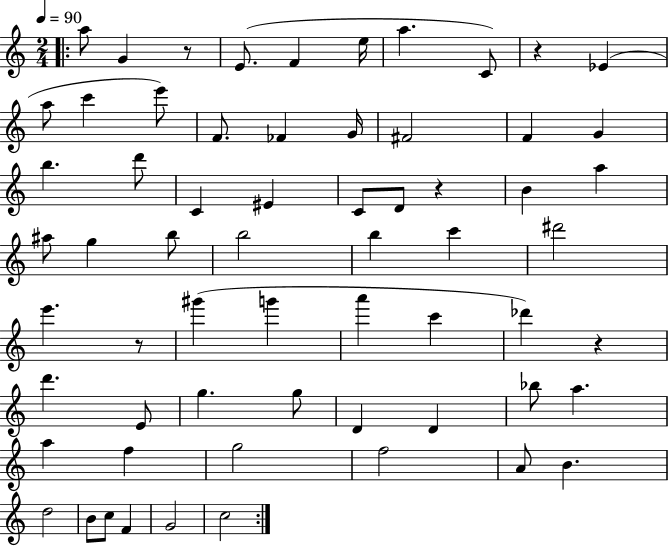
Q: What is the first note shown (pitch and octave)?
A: A5